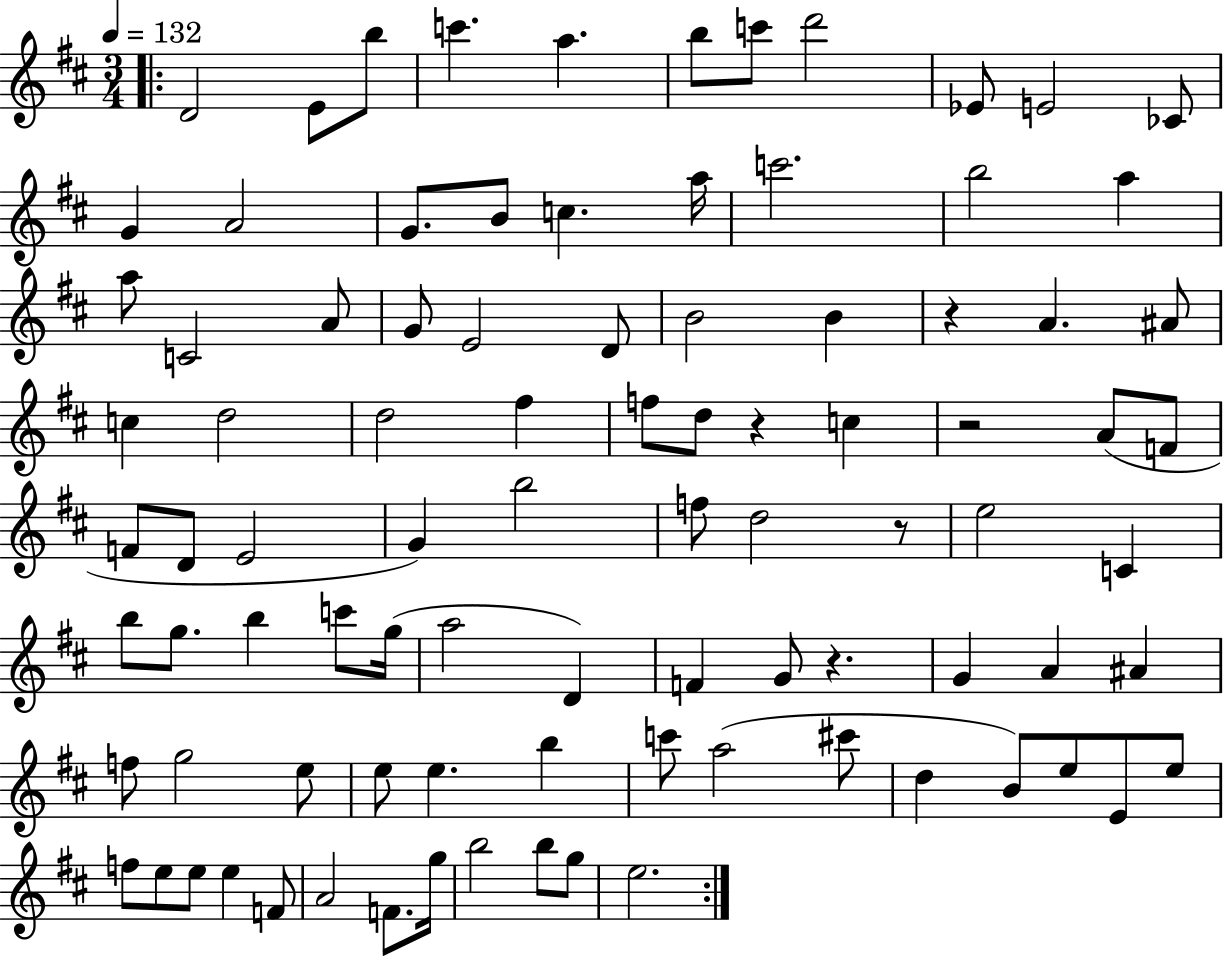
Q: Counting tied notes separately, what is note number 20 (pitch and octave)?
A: A5